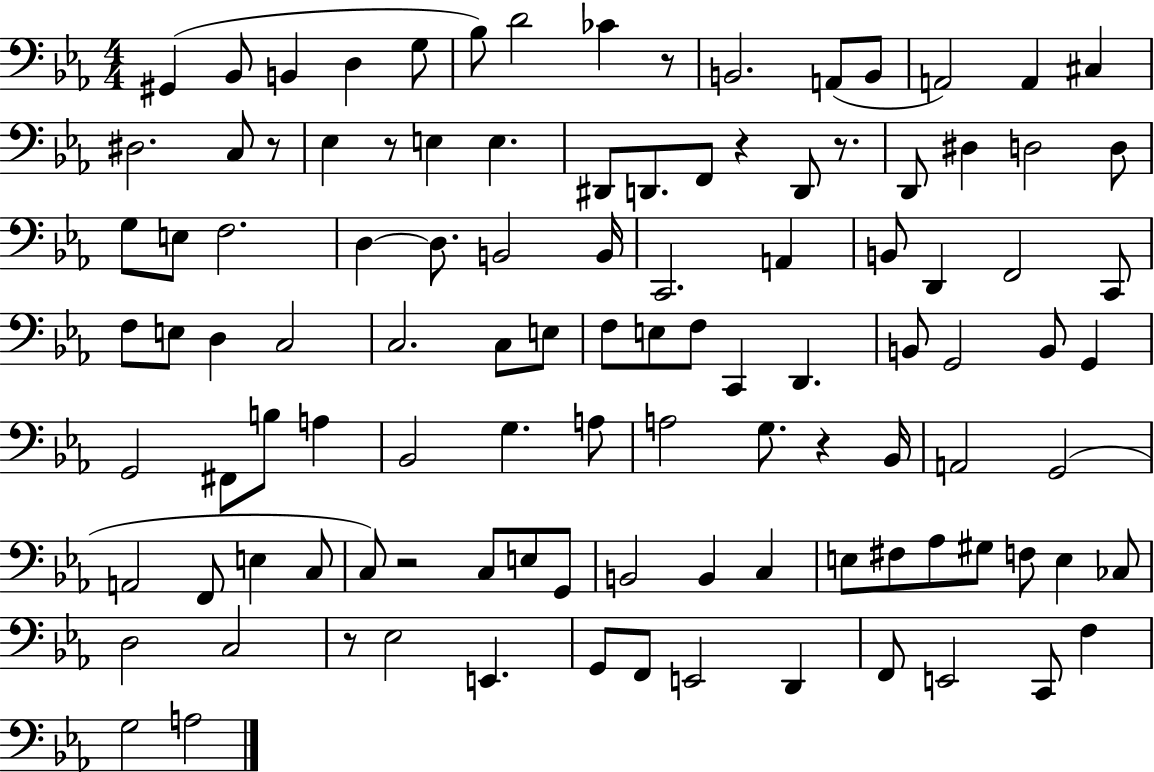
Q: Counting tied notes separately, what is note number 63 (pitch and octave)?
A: A3